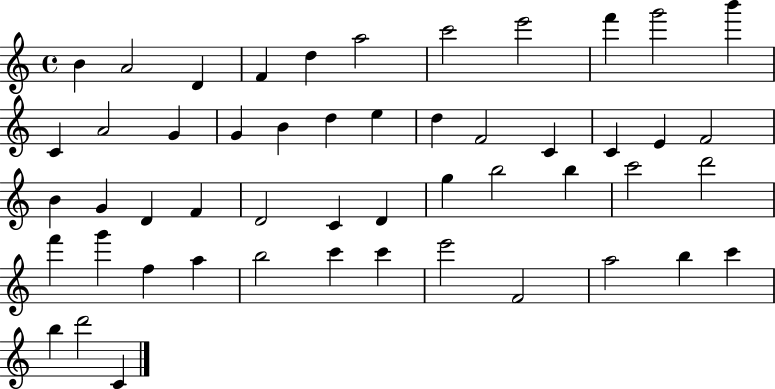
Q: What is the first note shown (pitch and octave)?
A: B4